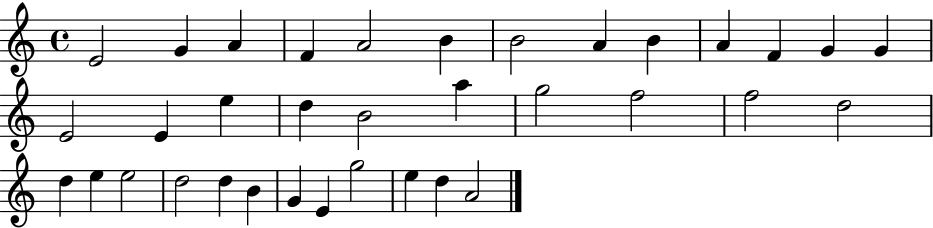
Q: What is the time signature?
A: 4/4